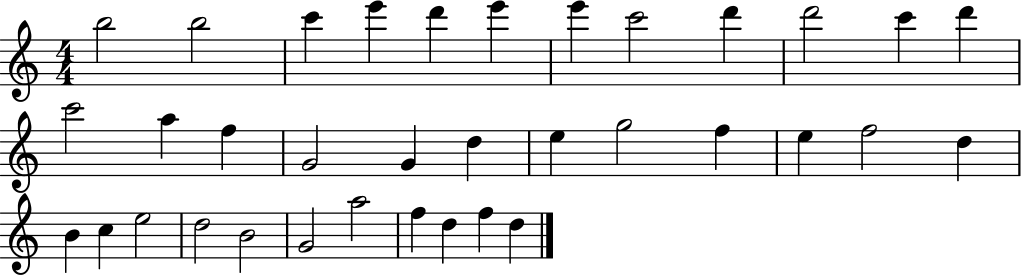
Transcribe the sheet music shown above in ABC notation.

X:1
T:
M:4/4
L:1/8
K:C
b4 b4 | c'2 e'2 d'2 e'2 | e'2 c'4 d'2 | d'4 c'2 d'2 |
c'4 a2 f2 | G4 G2 d2 | e2 g4 f2 | e2 f4 d2 |
B2 c2 e4 | d4 B4 | G4 a4 | f2 d2 f2 d2 |]